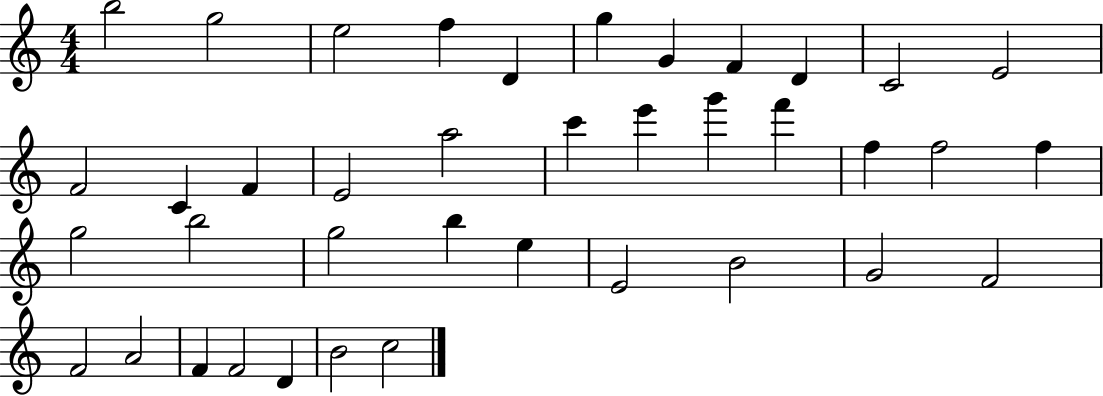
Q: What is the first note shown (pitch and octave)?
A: B5